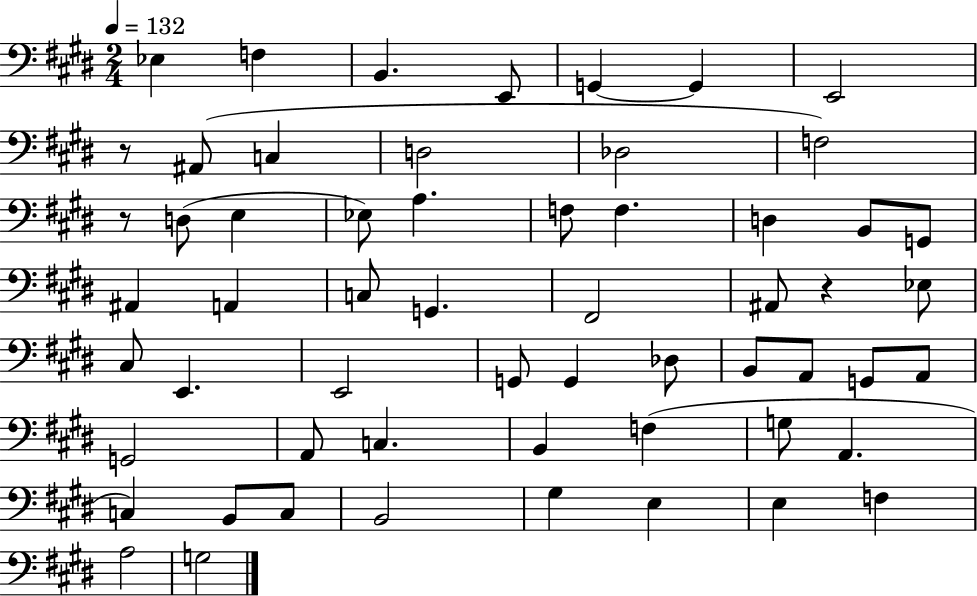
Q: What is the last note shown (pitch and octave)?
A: G3